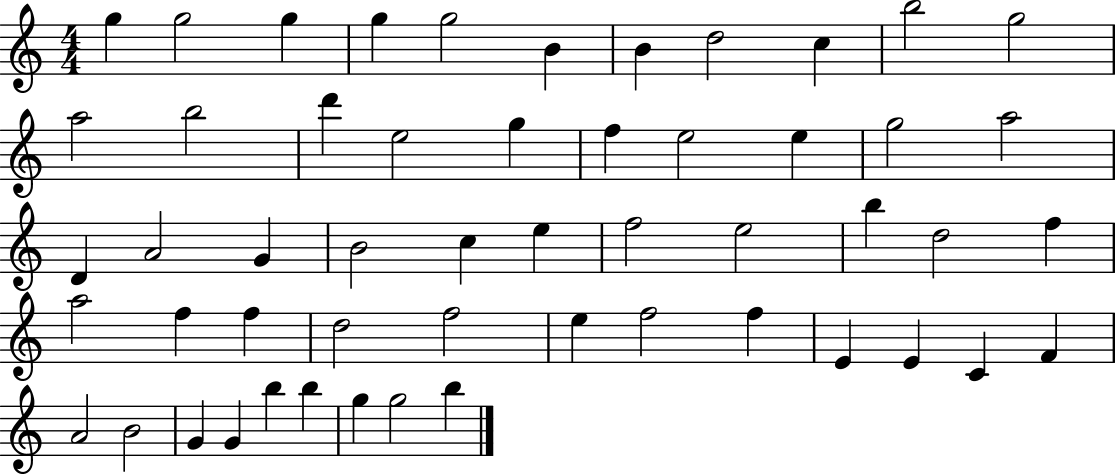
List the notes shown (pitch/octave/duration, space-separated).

G5/q G5/h G5/q G5/q G5/h B4/q B4/q D5/h C5/q B5/h G5/h A5/h B5/h D6/q E5/h G5/q F5/q E5/h E5/q G5/h A5/h D4/q A4/h G4/q B4/h C5/q E5/q F5/h E5/h B5/q D5/h F5/q A5/h F5/q F5/q D5/h F5/h E5/q F5/h F5/q E4/q E4/q C4/q F4/q A4/h B4/h G4/q G4/q B5/q B5/q G5/q G5/h B5/q